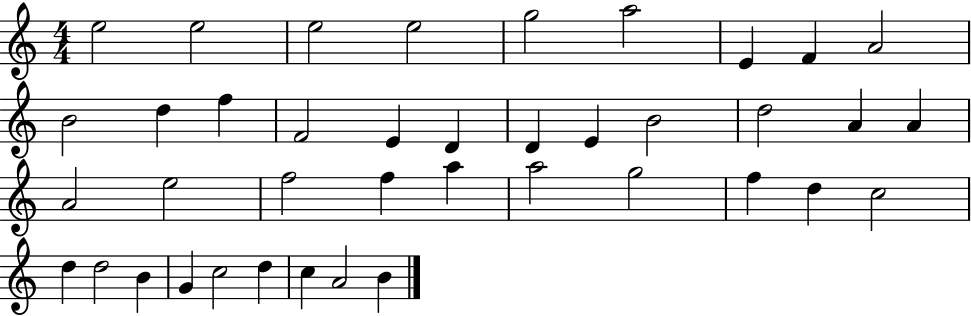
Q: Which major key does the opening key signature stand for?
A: C major